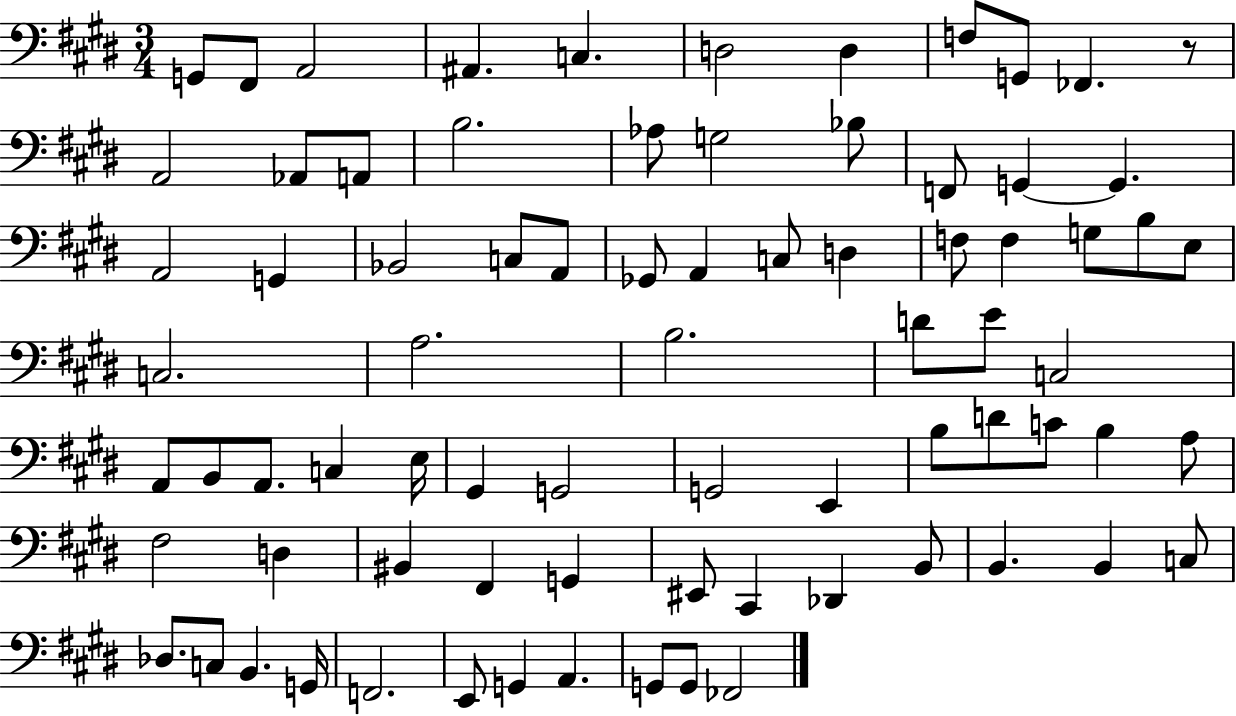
{
  \clef bass
  \numericTimeSignature
  \time 3/4
  \key e \major
  g,8 fis,8 a,2 | ais,4. c4. | d2 d4 | f8 g,8 fes,4. r8 | \break a,2 aes,8 a,8 | b2. | aes8 g2 bes8 | f,8 g,4~ g,4. | \break a,2 g,4 | bes,2 c8 a,8 | ges,8 a,4 c8 d4 | f8 f4 g8 b8 e8 | \break c2. | a2. | b2. | d'8 e'8 c2 | \break a,8 b,8 a,8. c4 e16 | gis,4 g,2 | g,2 e,4 | b8 d'8 c'8 b4 a8 | \break fis2 d4 | bis,4 fis,4 g,4 | eis,8 cis,4 des,4 b,8 | b,4. b,4 c8 | \break des8. c8 b,4. g,16 | f,2. | e,8 g,4 a,4. | g,8 g,8 fes,2 | \break \bar "|."
}